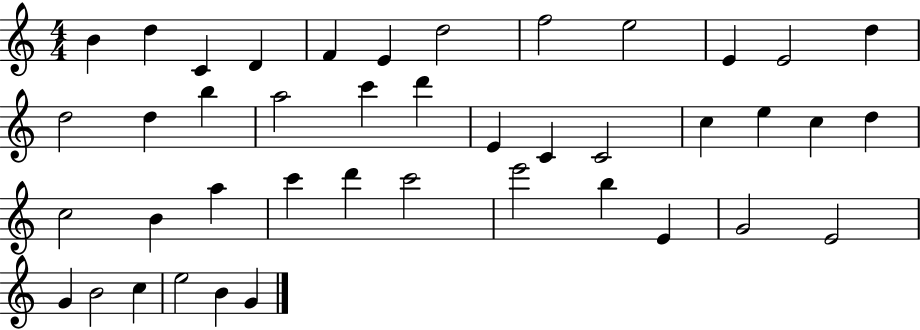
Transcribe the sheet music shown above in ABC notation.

X:1
T:
M:4/4
L:1/8
K:C
B2 d2 C2 D2 | F2 E2 d4 | f4 e4 | E2 E4 d2 |
d4 d2 b2 | a4 c'2 d'2 | E2 C2 C4 | c2 e2 c2 d2 |
c4 B2 a2 | c'2 d'2 c'4 | e'4 b2 E2 | G4 E4 |
G2 B4 c2 | e4 B2 G2 |]